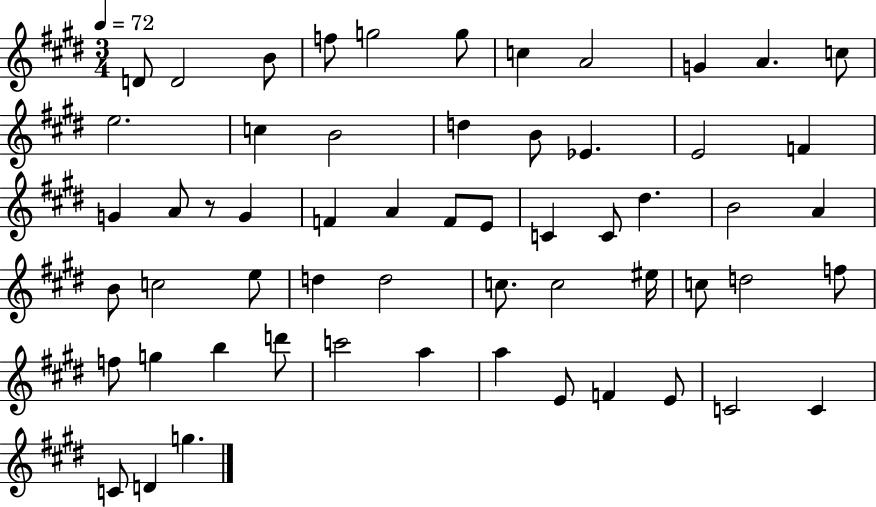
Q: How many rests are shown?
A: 1